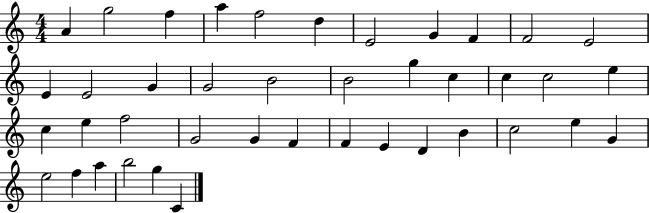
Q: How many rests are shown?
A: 0